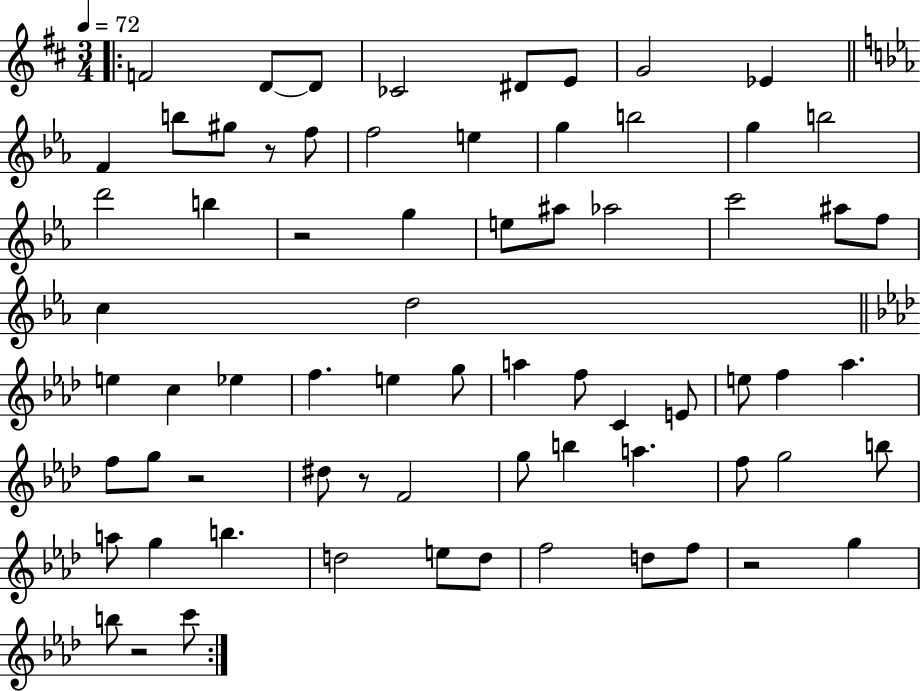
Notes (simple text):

F4/h D4/e D4/e Cb4/h D#4/e E4/e G4/h Eb4/q F4/q B5/e G#5/e R/e F5/e F5/h E5/q G5/q B5/h G5/q B5/h D6/h B5/q R/h G5/q E5/e A#5/e Ab5/h C6/h A#5/e F5/e C5/q D5/h E5/q C5/q Eb5/q F5/q. E5/q G5/e A5/q F5/e C4/q E4/e E5/e F5/q Ab5/q. F5/e G5/e R/h D#5/e R/e F4/h G5/e B5/q A5/q. F5/e G5/h B5/e A5/e G5/q B5/q. D5/h E5/e D5/e F5/h D5/e F5/e R/h G5/q B5/e R/h C6/e